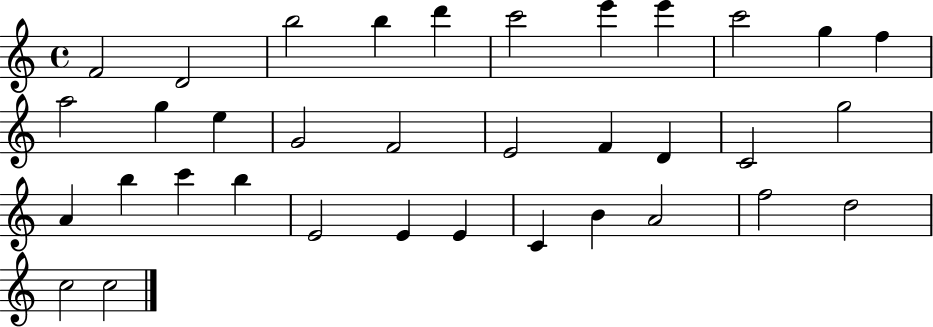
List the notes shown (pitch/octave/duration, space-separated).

F4/h D4/h B5/h B5/q D6/q C6/h E6/q E6/q C6/h G5/q F5/q A5/h G5/q E5/q G4/h F4/h E4/h F4/q D4/q C4/h G5/h A4/q B5/q C6/q B5/q E4/h E4/q E4/q C4/q B4/q A4/h F5/h D5/h C5/h C5/h